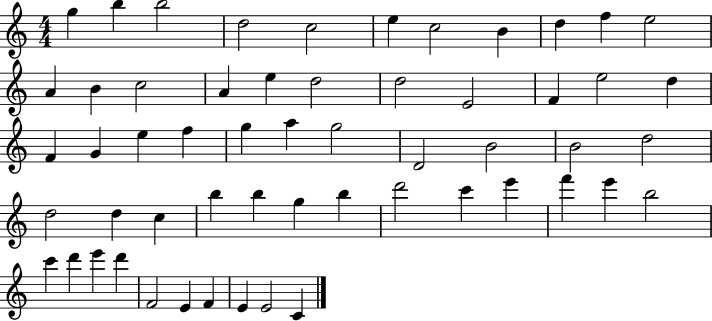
G5/q B5/q B5/h D5/h C5/h E5/q C5/h B4/q D5/q F5/q E5/h A4/q B4/q C5/h A4/q E5/q D5/h D5/h E4/h F4/q E5/h D5/q F4/q G4/q E5/q F5/q G5/q A5/q G5/h D4/h B4/h B4/h D5/h D5/h D5/q C5/q B5/q B5/q G5/q B5/q D6/h C6/q E6/q F6/q E6/q B5/h C6/q D6/q E6/q D6/q F4/h E4/q F4/q E4/q E4/h C4/q